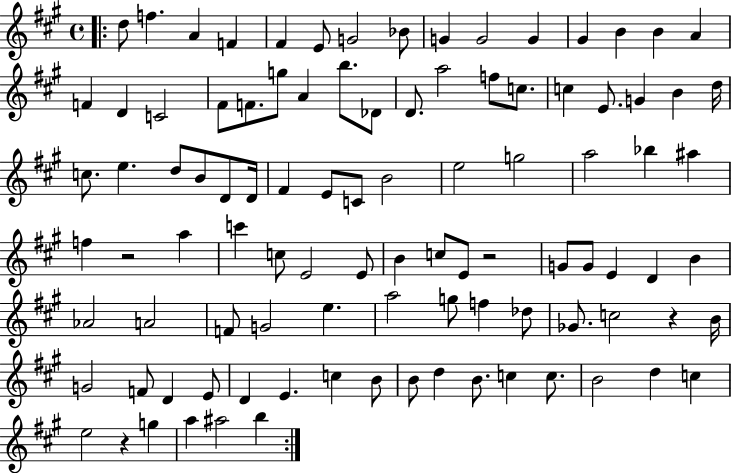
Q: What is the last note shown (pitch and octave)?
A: B5